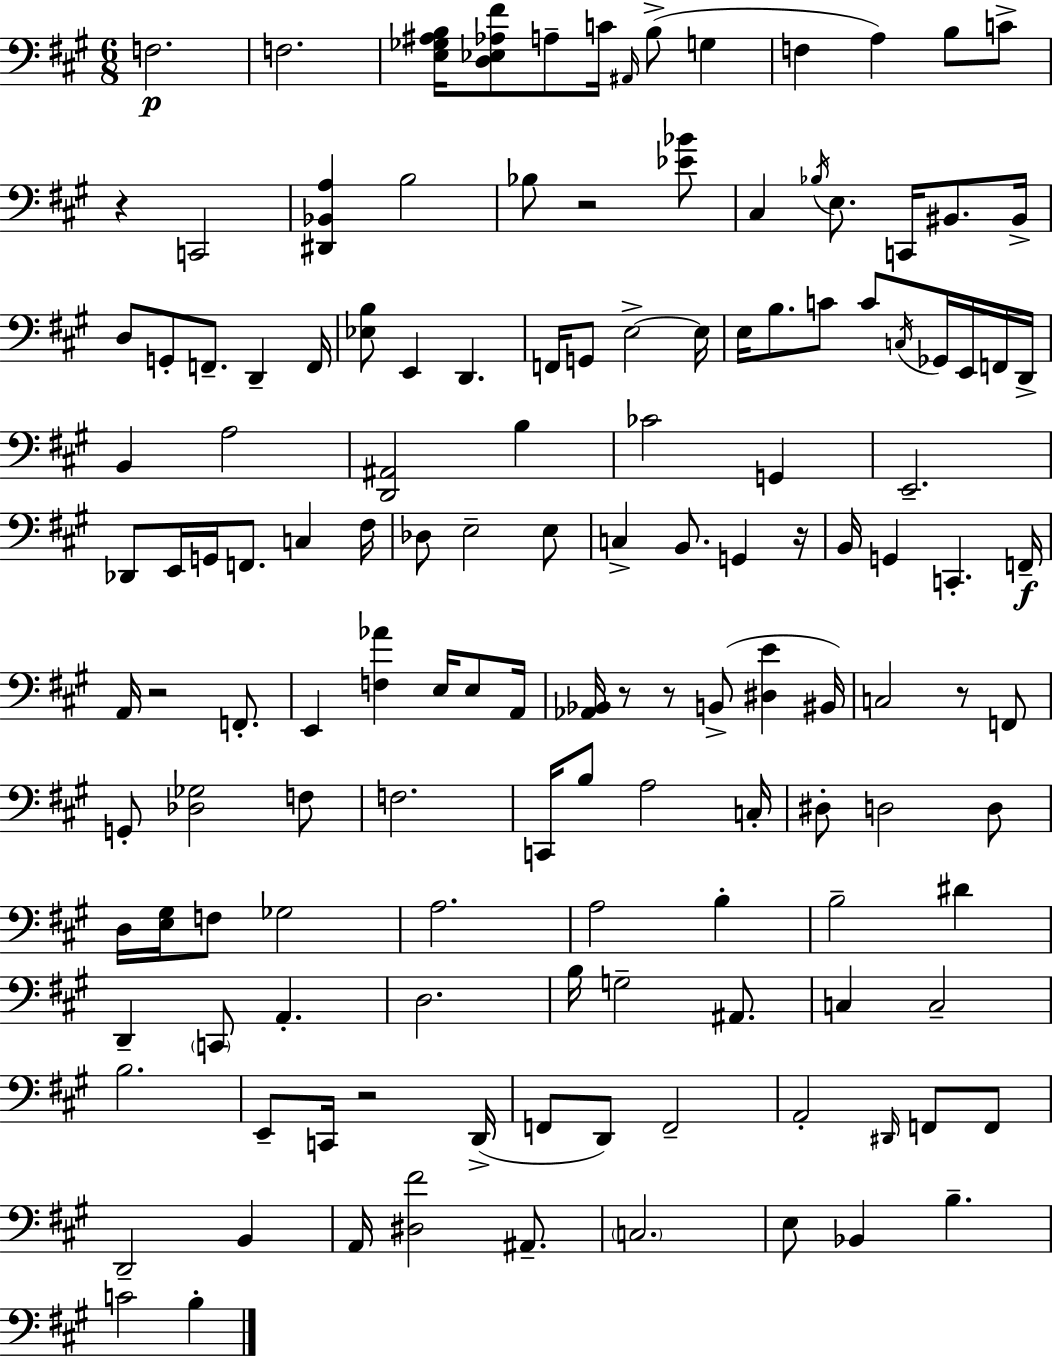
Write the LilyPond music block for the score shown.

{
  \clef bass
  \numericTimeSignature
  \time 6/8
  \key a \major
  f2.\p | f2. | <e ges ais b>16 <d ees aes fis'>8 a8-- c'16 \grace { ais,16 } b8->( g4 | f4 a4) b8 c'8-> | \break r4 c,2 | <dis, bes, a>4 b2 | bes8 r2 <ees' bes'>8 | cis4 \acciaccatura { bes16 } e8. c,16 bis,8. bis,16-> | \break d8 g,8-. f,8.-- d,4-- f,16 | <ees b>8 e,4 d,4. | f,16 g,8 e2->~ e16 | e16 b8. c'8 c'8 \acciaccatura { c16 } ges,16 e,16 f,16 d,16-> | \break b,4 a2 | <d, ais,>2 b4 | ces'2 g,4 | e,2.-- | \break des,8 e,16 g,16 f,8. c4 fis16 | des8 e2-- e8 | c4-> b,8. g,4 r16 | b,16 g,4 c,4.-. f,16--\f | \break a,16 r2 f,8.-. | e,4 <f aes'>4 e16 e8 a,16 | <aes, bes,>16 r8 r8 b,8->( <dis e'>4 bis,16) | c2 r8 f,8 | \break g,8-. <des ges>2 f8 | f2. | c,16 b8 a2 c16-. | dis8-. d2 d8 | \break d16 <e gis>16 f8 ges2 | a2. | a2 b4-. | b2-- dis'4 | \break d,4-- \parenthesize c,8 a,4.-. | d2. | b16 g2-- ais,8. | c4 c2-- | \break b2. | e,8-- c,16 r2 d,16->( | f,8 d,8) f,2-- | a,2-. \grace { dis,16 } f,8 f,8 | \break d,2-- b,4 | a,16 <dis fis'>2 ais,8.-- | \parenthesize c2. | e8 bes,4 b4.-- | \break c'2 b4-. | \bar "|."
}